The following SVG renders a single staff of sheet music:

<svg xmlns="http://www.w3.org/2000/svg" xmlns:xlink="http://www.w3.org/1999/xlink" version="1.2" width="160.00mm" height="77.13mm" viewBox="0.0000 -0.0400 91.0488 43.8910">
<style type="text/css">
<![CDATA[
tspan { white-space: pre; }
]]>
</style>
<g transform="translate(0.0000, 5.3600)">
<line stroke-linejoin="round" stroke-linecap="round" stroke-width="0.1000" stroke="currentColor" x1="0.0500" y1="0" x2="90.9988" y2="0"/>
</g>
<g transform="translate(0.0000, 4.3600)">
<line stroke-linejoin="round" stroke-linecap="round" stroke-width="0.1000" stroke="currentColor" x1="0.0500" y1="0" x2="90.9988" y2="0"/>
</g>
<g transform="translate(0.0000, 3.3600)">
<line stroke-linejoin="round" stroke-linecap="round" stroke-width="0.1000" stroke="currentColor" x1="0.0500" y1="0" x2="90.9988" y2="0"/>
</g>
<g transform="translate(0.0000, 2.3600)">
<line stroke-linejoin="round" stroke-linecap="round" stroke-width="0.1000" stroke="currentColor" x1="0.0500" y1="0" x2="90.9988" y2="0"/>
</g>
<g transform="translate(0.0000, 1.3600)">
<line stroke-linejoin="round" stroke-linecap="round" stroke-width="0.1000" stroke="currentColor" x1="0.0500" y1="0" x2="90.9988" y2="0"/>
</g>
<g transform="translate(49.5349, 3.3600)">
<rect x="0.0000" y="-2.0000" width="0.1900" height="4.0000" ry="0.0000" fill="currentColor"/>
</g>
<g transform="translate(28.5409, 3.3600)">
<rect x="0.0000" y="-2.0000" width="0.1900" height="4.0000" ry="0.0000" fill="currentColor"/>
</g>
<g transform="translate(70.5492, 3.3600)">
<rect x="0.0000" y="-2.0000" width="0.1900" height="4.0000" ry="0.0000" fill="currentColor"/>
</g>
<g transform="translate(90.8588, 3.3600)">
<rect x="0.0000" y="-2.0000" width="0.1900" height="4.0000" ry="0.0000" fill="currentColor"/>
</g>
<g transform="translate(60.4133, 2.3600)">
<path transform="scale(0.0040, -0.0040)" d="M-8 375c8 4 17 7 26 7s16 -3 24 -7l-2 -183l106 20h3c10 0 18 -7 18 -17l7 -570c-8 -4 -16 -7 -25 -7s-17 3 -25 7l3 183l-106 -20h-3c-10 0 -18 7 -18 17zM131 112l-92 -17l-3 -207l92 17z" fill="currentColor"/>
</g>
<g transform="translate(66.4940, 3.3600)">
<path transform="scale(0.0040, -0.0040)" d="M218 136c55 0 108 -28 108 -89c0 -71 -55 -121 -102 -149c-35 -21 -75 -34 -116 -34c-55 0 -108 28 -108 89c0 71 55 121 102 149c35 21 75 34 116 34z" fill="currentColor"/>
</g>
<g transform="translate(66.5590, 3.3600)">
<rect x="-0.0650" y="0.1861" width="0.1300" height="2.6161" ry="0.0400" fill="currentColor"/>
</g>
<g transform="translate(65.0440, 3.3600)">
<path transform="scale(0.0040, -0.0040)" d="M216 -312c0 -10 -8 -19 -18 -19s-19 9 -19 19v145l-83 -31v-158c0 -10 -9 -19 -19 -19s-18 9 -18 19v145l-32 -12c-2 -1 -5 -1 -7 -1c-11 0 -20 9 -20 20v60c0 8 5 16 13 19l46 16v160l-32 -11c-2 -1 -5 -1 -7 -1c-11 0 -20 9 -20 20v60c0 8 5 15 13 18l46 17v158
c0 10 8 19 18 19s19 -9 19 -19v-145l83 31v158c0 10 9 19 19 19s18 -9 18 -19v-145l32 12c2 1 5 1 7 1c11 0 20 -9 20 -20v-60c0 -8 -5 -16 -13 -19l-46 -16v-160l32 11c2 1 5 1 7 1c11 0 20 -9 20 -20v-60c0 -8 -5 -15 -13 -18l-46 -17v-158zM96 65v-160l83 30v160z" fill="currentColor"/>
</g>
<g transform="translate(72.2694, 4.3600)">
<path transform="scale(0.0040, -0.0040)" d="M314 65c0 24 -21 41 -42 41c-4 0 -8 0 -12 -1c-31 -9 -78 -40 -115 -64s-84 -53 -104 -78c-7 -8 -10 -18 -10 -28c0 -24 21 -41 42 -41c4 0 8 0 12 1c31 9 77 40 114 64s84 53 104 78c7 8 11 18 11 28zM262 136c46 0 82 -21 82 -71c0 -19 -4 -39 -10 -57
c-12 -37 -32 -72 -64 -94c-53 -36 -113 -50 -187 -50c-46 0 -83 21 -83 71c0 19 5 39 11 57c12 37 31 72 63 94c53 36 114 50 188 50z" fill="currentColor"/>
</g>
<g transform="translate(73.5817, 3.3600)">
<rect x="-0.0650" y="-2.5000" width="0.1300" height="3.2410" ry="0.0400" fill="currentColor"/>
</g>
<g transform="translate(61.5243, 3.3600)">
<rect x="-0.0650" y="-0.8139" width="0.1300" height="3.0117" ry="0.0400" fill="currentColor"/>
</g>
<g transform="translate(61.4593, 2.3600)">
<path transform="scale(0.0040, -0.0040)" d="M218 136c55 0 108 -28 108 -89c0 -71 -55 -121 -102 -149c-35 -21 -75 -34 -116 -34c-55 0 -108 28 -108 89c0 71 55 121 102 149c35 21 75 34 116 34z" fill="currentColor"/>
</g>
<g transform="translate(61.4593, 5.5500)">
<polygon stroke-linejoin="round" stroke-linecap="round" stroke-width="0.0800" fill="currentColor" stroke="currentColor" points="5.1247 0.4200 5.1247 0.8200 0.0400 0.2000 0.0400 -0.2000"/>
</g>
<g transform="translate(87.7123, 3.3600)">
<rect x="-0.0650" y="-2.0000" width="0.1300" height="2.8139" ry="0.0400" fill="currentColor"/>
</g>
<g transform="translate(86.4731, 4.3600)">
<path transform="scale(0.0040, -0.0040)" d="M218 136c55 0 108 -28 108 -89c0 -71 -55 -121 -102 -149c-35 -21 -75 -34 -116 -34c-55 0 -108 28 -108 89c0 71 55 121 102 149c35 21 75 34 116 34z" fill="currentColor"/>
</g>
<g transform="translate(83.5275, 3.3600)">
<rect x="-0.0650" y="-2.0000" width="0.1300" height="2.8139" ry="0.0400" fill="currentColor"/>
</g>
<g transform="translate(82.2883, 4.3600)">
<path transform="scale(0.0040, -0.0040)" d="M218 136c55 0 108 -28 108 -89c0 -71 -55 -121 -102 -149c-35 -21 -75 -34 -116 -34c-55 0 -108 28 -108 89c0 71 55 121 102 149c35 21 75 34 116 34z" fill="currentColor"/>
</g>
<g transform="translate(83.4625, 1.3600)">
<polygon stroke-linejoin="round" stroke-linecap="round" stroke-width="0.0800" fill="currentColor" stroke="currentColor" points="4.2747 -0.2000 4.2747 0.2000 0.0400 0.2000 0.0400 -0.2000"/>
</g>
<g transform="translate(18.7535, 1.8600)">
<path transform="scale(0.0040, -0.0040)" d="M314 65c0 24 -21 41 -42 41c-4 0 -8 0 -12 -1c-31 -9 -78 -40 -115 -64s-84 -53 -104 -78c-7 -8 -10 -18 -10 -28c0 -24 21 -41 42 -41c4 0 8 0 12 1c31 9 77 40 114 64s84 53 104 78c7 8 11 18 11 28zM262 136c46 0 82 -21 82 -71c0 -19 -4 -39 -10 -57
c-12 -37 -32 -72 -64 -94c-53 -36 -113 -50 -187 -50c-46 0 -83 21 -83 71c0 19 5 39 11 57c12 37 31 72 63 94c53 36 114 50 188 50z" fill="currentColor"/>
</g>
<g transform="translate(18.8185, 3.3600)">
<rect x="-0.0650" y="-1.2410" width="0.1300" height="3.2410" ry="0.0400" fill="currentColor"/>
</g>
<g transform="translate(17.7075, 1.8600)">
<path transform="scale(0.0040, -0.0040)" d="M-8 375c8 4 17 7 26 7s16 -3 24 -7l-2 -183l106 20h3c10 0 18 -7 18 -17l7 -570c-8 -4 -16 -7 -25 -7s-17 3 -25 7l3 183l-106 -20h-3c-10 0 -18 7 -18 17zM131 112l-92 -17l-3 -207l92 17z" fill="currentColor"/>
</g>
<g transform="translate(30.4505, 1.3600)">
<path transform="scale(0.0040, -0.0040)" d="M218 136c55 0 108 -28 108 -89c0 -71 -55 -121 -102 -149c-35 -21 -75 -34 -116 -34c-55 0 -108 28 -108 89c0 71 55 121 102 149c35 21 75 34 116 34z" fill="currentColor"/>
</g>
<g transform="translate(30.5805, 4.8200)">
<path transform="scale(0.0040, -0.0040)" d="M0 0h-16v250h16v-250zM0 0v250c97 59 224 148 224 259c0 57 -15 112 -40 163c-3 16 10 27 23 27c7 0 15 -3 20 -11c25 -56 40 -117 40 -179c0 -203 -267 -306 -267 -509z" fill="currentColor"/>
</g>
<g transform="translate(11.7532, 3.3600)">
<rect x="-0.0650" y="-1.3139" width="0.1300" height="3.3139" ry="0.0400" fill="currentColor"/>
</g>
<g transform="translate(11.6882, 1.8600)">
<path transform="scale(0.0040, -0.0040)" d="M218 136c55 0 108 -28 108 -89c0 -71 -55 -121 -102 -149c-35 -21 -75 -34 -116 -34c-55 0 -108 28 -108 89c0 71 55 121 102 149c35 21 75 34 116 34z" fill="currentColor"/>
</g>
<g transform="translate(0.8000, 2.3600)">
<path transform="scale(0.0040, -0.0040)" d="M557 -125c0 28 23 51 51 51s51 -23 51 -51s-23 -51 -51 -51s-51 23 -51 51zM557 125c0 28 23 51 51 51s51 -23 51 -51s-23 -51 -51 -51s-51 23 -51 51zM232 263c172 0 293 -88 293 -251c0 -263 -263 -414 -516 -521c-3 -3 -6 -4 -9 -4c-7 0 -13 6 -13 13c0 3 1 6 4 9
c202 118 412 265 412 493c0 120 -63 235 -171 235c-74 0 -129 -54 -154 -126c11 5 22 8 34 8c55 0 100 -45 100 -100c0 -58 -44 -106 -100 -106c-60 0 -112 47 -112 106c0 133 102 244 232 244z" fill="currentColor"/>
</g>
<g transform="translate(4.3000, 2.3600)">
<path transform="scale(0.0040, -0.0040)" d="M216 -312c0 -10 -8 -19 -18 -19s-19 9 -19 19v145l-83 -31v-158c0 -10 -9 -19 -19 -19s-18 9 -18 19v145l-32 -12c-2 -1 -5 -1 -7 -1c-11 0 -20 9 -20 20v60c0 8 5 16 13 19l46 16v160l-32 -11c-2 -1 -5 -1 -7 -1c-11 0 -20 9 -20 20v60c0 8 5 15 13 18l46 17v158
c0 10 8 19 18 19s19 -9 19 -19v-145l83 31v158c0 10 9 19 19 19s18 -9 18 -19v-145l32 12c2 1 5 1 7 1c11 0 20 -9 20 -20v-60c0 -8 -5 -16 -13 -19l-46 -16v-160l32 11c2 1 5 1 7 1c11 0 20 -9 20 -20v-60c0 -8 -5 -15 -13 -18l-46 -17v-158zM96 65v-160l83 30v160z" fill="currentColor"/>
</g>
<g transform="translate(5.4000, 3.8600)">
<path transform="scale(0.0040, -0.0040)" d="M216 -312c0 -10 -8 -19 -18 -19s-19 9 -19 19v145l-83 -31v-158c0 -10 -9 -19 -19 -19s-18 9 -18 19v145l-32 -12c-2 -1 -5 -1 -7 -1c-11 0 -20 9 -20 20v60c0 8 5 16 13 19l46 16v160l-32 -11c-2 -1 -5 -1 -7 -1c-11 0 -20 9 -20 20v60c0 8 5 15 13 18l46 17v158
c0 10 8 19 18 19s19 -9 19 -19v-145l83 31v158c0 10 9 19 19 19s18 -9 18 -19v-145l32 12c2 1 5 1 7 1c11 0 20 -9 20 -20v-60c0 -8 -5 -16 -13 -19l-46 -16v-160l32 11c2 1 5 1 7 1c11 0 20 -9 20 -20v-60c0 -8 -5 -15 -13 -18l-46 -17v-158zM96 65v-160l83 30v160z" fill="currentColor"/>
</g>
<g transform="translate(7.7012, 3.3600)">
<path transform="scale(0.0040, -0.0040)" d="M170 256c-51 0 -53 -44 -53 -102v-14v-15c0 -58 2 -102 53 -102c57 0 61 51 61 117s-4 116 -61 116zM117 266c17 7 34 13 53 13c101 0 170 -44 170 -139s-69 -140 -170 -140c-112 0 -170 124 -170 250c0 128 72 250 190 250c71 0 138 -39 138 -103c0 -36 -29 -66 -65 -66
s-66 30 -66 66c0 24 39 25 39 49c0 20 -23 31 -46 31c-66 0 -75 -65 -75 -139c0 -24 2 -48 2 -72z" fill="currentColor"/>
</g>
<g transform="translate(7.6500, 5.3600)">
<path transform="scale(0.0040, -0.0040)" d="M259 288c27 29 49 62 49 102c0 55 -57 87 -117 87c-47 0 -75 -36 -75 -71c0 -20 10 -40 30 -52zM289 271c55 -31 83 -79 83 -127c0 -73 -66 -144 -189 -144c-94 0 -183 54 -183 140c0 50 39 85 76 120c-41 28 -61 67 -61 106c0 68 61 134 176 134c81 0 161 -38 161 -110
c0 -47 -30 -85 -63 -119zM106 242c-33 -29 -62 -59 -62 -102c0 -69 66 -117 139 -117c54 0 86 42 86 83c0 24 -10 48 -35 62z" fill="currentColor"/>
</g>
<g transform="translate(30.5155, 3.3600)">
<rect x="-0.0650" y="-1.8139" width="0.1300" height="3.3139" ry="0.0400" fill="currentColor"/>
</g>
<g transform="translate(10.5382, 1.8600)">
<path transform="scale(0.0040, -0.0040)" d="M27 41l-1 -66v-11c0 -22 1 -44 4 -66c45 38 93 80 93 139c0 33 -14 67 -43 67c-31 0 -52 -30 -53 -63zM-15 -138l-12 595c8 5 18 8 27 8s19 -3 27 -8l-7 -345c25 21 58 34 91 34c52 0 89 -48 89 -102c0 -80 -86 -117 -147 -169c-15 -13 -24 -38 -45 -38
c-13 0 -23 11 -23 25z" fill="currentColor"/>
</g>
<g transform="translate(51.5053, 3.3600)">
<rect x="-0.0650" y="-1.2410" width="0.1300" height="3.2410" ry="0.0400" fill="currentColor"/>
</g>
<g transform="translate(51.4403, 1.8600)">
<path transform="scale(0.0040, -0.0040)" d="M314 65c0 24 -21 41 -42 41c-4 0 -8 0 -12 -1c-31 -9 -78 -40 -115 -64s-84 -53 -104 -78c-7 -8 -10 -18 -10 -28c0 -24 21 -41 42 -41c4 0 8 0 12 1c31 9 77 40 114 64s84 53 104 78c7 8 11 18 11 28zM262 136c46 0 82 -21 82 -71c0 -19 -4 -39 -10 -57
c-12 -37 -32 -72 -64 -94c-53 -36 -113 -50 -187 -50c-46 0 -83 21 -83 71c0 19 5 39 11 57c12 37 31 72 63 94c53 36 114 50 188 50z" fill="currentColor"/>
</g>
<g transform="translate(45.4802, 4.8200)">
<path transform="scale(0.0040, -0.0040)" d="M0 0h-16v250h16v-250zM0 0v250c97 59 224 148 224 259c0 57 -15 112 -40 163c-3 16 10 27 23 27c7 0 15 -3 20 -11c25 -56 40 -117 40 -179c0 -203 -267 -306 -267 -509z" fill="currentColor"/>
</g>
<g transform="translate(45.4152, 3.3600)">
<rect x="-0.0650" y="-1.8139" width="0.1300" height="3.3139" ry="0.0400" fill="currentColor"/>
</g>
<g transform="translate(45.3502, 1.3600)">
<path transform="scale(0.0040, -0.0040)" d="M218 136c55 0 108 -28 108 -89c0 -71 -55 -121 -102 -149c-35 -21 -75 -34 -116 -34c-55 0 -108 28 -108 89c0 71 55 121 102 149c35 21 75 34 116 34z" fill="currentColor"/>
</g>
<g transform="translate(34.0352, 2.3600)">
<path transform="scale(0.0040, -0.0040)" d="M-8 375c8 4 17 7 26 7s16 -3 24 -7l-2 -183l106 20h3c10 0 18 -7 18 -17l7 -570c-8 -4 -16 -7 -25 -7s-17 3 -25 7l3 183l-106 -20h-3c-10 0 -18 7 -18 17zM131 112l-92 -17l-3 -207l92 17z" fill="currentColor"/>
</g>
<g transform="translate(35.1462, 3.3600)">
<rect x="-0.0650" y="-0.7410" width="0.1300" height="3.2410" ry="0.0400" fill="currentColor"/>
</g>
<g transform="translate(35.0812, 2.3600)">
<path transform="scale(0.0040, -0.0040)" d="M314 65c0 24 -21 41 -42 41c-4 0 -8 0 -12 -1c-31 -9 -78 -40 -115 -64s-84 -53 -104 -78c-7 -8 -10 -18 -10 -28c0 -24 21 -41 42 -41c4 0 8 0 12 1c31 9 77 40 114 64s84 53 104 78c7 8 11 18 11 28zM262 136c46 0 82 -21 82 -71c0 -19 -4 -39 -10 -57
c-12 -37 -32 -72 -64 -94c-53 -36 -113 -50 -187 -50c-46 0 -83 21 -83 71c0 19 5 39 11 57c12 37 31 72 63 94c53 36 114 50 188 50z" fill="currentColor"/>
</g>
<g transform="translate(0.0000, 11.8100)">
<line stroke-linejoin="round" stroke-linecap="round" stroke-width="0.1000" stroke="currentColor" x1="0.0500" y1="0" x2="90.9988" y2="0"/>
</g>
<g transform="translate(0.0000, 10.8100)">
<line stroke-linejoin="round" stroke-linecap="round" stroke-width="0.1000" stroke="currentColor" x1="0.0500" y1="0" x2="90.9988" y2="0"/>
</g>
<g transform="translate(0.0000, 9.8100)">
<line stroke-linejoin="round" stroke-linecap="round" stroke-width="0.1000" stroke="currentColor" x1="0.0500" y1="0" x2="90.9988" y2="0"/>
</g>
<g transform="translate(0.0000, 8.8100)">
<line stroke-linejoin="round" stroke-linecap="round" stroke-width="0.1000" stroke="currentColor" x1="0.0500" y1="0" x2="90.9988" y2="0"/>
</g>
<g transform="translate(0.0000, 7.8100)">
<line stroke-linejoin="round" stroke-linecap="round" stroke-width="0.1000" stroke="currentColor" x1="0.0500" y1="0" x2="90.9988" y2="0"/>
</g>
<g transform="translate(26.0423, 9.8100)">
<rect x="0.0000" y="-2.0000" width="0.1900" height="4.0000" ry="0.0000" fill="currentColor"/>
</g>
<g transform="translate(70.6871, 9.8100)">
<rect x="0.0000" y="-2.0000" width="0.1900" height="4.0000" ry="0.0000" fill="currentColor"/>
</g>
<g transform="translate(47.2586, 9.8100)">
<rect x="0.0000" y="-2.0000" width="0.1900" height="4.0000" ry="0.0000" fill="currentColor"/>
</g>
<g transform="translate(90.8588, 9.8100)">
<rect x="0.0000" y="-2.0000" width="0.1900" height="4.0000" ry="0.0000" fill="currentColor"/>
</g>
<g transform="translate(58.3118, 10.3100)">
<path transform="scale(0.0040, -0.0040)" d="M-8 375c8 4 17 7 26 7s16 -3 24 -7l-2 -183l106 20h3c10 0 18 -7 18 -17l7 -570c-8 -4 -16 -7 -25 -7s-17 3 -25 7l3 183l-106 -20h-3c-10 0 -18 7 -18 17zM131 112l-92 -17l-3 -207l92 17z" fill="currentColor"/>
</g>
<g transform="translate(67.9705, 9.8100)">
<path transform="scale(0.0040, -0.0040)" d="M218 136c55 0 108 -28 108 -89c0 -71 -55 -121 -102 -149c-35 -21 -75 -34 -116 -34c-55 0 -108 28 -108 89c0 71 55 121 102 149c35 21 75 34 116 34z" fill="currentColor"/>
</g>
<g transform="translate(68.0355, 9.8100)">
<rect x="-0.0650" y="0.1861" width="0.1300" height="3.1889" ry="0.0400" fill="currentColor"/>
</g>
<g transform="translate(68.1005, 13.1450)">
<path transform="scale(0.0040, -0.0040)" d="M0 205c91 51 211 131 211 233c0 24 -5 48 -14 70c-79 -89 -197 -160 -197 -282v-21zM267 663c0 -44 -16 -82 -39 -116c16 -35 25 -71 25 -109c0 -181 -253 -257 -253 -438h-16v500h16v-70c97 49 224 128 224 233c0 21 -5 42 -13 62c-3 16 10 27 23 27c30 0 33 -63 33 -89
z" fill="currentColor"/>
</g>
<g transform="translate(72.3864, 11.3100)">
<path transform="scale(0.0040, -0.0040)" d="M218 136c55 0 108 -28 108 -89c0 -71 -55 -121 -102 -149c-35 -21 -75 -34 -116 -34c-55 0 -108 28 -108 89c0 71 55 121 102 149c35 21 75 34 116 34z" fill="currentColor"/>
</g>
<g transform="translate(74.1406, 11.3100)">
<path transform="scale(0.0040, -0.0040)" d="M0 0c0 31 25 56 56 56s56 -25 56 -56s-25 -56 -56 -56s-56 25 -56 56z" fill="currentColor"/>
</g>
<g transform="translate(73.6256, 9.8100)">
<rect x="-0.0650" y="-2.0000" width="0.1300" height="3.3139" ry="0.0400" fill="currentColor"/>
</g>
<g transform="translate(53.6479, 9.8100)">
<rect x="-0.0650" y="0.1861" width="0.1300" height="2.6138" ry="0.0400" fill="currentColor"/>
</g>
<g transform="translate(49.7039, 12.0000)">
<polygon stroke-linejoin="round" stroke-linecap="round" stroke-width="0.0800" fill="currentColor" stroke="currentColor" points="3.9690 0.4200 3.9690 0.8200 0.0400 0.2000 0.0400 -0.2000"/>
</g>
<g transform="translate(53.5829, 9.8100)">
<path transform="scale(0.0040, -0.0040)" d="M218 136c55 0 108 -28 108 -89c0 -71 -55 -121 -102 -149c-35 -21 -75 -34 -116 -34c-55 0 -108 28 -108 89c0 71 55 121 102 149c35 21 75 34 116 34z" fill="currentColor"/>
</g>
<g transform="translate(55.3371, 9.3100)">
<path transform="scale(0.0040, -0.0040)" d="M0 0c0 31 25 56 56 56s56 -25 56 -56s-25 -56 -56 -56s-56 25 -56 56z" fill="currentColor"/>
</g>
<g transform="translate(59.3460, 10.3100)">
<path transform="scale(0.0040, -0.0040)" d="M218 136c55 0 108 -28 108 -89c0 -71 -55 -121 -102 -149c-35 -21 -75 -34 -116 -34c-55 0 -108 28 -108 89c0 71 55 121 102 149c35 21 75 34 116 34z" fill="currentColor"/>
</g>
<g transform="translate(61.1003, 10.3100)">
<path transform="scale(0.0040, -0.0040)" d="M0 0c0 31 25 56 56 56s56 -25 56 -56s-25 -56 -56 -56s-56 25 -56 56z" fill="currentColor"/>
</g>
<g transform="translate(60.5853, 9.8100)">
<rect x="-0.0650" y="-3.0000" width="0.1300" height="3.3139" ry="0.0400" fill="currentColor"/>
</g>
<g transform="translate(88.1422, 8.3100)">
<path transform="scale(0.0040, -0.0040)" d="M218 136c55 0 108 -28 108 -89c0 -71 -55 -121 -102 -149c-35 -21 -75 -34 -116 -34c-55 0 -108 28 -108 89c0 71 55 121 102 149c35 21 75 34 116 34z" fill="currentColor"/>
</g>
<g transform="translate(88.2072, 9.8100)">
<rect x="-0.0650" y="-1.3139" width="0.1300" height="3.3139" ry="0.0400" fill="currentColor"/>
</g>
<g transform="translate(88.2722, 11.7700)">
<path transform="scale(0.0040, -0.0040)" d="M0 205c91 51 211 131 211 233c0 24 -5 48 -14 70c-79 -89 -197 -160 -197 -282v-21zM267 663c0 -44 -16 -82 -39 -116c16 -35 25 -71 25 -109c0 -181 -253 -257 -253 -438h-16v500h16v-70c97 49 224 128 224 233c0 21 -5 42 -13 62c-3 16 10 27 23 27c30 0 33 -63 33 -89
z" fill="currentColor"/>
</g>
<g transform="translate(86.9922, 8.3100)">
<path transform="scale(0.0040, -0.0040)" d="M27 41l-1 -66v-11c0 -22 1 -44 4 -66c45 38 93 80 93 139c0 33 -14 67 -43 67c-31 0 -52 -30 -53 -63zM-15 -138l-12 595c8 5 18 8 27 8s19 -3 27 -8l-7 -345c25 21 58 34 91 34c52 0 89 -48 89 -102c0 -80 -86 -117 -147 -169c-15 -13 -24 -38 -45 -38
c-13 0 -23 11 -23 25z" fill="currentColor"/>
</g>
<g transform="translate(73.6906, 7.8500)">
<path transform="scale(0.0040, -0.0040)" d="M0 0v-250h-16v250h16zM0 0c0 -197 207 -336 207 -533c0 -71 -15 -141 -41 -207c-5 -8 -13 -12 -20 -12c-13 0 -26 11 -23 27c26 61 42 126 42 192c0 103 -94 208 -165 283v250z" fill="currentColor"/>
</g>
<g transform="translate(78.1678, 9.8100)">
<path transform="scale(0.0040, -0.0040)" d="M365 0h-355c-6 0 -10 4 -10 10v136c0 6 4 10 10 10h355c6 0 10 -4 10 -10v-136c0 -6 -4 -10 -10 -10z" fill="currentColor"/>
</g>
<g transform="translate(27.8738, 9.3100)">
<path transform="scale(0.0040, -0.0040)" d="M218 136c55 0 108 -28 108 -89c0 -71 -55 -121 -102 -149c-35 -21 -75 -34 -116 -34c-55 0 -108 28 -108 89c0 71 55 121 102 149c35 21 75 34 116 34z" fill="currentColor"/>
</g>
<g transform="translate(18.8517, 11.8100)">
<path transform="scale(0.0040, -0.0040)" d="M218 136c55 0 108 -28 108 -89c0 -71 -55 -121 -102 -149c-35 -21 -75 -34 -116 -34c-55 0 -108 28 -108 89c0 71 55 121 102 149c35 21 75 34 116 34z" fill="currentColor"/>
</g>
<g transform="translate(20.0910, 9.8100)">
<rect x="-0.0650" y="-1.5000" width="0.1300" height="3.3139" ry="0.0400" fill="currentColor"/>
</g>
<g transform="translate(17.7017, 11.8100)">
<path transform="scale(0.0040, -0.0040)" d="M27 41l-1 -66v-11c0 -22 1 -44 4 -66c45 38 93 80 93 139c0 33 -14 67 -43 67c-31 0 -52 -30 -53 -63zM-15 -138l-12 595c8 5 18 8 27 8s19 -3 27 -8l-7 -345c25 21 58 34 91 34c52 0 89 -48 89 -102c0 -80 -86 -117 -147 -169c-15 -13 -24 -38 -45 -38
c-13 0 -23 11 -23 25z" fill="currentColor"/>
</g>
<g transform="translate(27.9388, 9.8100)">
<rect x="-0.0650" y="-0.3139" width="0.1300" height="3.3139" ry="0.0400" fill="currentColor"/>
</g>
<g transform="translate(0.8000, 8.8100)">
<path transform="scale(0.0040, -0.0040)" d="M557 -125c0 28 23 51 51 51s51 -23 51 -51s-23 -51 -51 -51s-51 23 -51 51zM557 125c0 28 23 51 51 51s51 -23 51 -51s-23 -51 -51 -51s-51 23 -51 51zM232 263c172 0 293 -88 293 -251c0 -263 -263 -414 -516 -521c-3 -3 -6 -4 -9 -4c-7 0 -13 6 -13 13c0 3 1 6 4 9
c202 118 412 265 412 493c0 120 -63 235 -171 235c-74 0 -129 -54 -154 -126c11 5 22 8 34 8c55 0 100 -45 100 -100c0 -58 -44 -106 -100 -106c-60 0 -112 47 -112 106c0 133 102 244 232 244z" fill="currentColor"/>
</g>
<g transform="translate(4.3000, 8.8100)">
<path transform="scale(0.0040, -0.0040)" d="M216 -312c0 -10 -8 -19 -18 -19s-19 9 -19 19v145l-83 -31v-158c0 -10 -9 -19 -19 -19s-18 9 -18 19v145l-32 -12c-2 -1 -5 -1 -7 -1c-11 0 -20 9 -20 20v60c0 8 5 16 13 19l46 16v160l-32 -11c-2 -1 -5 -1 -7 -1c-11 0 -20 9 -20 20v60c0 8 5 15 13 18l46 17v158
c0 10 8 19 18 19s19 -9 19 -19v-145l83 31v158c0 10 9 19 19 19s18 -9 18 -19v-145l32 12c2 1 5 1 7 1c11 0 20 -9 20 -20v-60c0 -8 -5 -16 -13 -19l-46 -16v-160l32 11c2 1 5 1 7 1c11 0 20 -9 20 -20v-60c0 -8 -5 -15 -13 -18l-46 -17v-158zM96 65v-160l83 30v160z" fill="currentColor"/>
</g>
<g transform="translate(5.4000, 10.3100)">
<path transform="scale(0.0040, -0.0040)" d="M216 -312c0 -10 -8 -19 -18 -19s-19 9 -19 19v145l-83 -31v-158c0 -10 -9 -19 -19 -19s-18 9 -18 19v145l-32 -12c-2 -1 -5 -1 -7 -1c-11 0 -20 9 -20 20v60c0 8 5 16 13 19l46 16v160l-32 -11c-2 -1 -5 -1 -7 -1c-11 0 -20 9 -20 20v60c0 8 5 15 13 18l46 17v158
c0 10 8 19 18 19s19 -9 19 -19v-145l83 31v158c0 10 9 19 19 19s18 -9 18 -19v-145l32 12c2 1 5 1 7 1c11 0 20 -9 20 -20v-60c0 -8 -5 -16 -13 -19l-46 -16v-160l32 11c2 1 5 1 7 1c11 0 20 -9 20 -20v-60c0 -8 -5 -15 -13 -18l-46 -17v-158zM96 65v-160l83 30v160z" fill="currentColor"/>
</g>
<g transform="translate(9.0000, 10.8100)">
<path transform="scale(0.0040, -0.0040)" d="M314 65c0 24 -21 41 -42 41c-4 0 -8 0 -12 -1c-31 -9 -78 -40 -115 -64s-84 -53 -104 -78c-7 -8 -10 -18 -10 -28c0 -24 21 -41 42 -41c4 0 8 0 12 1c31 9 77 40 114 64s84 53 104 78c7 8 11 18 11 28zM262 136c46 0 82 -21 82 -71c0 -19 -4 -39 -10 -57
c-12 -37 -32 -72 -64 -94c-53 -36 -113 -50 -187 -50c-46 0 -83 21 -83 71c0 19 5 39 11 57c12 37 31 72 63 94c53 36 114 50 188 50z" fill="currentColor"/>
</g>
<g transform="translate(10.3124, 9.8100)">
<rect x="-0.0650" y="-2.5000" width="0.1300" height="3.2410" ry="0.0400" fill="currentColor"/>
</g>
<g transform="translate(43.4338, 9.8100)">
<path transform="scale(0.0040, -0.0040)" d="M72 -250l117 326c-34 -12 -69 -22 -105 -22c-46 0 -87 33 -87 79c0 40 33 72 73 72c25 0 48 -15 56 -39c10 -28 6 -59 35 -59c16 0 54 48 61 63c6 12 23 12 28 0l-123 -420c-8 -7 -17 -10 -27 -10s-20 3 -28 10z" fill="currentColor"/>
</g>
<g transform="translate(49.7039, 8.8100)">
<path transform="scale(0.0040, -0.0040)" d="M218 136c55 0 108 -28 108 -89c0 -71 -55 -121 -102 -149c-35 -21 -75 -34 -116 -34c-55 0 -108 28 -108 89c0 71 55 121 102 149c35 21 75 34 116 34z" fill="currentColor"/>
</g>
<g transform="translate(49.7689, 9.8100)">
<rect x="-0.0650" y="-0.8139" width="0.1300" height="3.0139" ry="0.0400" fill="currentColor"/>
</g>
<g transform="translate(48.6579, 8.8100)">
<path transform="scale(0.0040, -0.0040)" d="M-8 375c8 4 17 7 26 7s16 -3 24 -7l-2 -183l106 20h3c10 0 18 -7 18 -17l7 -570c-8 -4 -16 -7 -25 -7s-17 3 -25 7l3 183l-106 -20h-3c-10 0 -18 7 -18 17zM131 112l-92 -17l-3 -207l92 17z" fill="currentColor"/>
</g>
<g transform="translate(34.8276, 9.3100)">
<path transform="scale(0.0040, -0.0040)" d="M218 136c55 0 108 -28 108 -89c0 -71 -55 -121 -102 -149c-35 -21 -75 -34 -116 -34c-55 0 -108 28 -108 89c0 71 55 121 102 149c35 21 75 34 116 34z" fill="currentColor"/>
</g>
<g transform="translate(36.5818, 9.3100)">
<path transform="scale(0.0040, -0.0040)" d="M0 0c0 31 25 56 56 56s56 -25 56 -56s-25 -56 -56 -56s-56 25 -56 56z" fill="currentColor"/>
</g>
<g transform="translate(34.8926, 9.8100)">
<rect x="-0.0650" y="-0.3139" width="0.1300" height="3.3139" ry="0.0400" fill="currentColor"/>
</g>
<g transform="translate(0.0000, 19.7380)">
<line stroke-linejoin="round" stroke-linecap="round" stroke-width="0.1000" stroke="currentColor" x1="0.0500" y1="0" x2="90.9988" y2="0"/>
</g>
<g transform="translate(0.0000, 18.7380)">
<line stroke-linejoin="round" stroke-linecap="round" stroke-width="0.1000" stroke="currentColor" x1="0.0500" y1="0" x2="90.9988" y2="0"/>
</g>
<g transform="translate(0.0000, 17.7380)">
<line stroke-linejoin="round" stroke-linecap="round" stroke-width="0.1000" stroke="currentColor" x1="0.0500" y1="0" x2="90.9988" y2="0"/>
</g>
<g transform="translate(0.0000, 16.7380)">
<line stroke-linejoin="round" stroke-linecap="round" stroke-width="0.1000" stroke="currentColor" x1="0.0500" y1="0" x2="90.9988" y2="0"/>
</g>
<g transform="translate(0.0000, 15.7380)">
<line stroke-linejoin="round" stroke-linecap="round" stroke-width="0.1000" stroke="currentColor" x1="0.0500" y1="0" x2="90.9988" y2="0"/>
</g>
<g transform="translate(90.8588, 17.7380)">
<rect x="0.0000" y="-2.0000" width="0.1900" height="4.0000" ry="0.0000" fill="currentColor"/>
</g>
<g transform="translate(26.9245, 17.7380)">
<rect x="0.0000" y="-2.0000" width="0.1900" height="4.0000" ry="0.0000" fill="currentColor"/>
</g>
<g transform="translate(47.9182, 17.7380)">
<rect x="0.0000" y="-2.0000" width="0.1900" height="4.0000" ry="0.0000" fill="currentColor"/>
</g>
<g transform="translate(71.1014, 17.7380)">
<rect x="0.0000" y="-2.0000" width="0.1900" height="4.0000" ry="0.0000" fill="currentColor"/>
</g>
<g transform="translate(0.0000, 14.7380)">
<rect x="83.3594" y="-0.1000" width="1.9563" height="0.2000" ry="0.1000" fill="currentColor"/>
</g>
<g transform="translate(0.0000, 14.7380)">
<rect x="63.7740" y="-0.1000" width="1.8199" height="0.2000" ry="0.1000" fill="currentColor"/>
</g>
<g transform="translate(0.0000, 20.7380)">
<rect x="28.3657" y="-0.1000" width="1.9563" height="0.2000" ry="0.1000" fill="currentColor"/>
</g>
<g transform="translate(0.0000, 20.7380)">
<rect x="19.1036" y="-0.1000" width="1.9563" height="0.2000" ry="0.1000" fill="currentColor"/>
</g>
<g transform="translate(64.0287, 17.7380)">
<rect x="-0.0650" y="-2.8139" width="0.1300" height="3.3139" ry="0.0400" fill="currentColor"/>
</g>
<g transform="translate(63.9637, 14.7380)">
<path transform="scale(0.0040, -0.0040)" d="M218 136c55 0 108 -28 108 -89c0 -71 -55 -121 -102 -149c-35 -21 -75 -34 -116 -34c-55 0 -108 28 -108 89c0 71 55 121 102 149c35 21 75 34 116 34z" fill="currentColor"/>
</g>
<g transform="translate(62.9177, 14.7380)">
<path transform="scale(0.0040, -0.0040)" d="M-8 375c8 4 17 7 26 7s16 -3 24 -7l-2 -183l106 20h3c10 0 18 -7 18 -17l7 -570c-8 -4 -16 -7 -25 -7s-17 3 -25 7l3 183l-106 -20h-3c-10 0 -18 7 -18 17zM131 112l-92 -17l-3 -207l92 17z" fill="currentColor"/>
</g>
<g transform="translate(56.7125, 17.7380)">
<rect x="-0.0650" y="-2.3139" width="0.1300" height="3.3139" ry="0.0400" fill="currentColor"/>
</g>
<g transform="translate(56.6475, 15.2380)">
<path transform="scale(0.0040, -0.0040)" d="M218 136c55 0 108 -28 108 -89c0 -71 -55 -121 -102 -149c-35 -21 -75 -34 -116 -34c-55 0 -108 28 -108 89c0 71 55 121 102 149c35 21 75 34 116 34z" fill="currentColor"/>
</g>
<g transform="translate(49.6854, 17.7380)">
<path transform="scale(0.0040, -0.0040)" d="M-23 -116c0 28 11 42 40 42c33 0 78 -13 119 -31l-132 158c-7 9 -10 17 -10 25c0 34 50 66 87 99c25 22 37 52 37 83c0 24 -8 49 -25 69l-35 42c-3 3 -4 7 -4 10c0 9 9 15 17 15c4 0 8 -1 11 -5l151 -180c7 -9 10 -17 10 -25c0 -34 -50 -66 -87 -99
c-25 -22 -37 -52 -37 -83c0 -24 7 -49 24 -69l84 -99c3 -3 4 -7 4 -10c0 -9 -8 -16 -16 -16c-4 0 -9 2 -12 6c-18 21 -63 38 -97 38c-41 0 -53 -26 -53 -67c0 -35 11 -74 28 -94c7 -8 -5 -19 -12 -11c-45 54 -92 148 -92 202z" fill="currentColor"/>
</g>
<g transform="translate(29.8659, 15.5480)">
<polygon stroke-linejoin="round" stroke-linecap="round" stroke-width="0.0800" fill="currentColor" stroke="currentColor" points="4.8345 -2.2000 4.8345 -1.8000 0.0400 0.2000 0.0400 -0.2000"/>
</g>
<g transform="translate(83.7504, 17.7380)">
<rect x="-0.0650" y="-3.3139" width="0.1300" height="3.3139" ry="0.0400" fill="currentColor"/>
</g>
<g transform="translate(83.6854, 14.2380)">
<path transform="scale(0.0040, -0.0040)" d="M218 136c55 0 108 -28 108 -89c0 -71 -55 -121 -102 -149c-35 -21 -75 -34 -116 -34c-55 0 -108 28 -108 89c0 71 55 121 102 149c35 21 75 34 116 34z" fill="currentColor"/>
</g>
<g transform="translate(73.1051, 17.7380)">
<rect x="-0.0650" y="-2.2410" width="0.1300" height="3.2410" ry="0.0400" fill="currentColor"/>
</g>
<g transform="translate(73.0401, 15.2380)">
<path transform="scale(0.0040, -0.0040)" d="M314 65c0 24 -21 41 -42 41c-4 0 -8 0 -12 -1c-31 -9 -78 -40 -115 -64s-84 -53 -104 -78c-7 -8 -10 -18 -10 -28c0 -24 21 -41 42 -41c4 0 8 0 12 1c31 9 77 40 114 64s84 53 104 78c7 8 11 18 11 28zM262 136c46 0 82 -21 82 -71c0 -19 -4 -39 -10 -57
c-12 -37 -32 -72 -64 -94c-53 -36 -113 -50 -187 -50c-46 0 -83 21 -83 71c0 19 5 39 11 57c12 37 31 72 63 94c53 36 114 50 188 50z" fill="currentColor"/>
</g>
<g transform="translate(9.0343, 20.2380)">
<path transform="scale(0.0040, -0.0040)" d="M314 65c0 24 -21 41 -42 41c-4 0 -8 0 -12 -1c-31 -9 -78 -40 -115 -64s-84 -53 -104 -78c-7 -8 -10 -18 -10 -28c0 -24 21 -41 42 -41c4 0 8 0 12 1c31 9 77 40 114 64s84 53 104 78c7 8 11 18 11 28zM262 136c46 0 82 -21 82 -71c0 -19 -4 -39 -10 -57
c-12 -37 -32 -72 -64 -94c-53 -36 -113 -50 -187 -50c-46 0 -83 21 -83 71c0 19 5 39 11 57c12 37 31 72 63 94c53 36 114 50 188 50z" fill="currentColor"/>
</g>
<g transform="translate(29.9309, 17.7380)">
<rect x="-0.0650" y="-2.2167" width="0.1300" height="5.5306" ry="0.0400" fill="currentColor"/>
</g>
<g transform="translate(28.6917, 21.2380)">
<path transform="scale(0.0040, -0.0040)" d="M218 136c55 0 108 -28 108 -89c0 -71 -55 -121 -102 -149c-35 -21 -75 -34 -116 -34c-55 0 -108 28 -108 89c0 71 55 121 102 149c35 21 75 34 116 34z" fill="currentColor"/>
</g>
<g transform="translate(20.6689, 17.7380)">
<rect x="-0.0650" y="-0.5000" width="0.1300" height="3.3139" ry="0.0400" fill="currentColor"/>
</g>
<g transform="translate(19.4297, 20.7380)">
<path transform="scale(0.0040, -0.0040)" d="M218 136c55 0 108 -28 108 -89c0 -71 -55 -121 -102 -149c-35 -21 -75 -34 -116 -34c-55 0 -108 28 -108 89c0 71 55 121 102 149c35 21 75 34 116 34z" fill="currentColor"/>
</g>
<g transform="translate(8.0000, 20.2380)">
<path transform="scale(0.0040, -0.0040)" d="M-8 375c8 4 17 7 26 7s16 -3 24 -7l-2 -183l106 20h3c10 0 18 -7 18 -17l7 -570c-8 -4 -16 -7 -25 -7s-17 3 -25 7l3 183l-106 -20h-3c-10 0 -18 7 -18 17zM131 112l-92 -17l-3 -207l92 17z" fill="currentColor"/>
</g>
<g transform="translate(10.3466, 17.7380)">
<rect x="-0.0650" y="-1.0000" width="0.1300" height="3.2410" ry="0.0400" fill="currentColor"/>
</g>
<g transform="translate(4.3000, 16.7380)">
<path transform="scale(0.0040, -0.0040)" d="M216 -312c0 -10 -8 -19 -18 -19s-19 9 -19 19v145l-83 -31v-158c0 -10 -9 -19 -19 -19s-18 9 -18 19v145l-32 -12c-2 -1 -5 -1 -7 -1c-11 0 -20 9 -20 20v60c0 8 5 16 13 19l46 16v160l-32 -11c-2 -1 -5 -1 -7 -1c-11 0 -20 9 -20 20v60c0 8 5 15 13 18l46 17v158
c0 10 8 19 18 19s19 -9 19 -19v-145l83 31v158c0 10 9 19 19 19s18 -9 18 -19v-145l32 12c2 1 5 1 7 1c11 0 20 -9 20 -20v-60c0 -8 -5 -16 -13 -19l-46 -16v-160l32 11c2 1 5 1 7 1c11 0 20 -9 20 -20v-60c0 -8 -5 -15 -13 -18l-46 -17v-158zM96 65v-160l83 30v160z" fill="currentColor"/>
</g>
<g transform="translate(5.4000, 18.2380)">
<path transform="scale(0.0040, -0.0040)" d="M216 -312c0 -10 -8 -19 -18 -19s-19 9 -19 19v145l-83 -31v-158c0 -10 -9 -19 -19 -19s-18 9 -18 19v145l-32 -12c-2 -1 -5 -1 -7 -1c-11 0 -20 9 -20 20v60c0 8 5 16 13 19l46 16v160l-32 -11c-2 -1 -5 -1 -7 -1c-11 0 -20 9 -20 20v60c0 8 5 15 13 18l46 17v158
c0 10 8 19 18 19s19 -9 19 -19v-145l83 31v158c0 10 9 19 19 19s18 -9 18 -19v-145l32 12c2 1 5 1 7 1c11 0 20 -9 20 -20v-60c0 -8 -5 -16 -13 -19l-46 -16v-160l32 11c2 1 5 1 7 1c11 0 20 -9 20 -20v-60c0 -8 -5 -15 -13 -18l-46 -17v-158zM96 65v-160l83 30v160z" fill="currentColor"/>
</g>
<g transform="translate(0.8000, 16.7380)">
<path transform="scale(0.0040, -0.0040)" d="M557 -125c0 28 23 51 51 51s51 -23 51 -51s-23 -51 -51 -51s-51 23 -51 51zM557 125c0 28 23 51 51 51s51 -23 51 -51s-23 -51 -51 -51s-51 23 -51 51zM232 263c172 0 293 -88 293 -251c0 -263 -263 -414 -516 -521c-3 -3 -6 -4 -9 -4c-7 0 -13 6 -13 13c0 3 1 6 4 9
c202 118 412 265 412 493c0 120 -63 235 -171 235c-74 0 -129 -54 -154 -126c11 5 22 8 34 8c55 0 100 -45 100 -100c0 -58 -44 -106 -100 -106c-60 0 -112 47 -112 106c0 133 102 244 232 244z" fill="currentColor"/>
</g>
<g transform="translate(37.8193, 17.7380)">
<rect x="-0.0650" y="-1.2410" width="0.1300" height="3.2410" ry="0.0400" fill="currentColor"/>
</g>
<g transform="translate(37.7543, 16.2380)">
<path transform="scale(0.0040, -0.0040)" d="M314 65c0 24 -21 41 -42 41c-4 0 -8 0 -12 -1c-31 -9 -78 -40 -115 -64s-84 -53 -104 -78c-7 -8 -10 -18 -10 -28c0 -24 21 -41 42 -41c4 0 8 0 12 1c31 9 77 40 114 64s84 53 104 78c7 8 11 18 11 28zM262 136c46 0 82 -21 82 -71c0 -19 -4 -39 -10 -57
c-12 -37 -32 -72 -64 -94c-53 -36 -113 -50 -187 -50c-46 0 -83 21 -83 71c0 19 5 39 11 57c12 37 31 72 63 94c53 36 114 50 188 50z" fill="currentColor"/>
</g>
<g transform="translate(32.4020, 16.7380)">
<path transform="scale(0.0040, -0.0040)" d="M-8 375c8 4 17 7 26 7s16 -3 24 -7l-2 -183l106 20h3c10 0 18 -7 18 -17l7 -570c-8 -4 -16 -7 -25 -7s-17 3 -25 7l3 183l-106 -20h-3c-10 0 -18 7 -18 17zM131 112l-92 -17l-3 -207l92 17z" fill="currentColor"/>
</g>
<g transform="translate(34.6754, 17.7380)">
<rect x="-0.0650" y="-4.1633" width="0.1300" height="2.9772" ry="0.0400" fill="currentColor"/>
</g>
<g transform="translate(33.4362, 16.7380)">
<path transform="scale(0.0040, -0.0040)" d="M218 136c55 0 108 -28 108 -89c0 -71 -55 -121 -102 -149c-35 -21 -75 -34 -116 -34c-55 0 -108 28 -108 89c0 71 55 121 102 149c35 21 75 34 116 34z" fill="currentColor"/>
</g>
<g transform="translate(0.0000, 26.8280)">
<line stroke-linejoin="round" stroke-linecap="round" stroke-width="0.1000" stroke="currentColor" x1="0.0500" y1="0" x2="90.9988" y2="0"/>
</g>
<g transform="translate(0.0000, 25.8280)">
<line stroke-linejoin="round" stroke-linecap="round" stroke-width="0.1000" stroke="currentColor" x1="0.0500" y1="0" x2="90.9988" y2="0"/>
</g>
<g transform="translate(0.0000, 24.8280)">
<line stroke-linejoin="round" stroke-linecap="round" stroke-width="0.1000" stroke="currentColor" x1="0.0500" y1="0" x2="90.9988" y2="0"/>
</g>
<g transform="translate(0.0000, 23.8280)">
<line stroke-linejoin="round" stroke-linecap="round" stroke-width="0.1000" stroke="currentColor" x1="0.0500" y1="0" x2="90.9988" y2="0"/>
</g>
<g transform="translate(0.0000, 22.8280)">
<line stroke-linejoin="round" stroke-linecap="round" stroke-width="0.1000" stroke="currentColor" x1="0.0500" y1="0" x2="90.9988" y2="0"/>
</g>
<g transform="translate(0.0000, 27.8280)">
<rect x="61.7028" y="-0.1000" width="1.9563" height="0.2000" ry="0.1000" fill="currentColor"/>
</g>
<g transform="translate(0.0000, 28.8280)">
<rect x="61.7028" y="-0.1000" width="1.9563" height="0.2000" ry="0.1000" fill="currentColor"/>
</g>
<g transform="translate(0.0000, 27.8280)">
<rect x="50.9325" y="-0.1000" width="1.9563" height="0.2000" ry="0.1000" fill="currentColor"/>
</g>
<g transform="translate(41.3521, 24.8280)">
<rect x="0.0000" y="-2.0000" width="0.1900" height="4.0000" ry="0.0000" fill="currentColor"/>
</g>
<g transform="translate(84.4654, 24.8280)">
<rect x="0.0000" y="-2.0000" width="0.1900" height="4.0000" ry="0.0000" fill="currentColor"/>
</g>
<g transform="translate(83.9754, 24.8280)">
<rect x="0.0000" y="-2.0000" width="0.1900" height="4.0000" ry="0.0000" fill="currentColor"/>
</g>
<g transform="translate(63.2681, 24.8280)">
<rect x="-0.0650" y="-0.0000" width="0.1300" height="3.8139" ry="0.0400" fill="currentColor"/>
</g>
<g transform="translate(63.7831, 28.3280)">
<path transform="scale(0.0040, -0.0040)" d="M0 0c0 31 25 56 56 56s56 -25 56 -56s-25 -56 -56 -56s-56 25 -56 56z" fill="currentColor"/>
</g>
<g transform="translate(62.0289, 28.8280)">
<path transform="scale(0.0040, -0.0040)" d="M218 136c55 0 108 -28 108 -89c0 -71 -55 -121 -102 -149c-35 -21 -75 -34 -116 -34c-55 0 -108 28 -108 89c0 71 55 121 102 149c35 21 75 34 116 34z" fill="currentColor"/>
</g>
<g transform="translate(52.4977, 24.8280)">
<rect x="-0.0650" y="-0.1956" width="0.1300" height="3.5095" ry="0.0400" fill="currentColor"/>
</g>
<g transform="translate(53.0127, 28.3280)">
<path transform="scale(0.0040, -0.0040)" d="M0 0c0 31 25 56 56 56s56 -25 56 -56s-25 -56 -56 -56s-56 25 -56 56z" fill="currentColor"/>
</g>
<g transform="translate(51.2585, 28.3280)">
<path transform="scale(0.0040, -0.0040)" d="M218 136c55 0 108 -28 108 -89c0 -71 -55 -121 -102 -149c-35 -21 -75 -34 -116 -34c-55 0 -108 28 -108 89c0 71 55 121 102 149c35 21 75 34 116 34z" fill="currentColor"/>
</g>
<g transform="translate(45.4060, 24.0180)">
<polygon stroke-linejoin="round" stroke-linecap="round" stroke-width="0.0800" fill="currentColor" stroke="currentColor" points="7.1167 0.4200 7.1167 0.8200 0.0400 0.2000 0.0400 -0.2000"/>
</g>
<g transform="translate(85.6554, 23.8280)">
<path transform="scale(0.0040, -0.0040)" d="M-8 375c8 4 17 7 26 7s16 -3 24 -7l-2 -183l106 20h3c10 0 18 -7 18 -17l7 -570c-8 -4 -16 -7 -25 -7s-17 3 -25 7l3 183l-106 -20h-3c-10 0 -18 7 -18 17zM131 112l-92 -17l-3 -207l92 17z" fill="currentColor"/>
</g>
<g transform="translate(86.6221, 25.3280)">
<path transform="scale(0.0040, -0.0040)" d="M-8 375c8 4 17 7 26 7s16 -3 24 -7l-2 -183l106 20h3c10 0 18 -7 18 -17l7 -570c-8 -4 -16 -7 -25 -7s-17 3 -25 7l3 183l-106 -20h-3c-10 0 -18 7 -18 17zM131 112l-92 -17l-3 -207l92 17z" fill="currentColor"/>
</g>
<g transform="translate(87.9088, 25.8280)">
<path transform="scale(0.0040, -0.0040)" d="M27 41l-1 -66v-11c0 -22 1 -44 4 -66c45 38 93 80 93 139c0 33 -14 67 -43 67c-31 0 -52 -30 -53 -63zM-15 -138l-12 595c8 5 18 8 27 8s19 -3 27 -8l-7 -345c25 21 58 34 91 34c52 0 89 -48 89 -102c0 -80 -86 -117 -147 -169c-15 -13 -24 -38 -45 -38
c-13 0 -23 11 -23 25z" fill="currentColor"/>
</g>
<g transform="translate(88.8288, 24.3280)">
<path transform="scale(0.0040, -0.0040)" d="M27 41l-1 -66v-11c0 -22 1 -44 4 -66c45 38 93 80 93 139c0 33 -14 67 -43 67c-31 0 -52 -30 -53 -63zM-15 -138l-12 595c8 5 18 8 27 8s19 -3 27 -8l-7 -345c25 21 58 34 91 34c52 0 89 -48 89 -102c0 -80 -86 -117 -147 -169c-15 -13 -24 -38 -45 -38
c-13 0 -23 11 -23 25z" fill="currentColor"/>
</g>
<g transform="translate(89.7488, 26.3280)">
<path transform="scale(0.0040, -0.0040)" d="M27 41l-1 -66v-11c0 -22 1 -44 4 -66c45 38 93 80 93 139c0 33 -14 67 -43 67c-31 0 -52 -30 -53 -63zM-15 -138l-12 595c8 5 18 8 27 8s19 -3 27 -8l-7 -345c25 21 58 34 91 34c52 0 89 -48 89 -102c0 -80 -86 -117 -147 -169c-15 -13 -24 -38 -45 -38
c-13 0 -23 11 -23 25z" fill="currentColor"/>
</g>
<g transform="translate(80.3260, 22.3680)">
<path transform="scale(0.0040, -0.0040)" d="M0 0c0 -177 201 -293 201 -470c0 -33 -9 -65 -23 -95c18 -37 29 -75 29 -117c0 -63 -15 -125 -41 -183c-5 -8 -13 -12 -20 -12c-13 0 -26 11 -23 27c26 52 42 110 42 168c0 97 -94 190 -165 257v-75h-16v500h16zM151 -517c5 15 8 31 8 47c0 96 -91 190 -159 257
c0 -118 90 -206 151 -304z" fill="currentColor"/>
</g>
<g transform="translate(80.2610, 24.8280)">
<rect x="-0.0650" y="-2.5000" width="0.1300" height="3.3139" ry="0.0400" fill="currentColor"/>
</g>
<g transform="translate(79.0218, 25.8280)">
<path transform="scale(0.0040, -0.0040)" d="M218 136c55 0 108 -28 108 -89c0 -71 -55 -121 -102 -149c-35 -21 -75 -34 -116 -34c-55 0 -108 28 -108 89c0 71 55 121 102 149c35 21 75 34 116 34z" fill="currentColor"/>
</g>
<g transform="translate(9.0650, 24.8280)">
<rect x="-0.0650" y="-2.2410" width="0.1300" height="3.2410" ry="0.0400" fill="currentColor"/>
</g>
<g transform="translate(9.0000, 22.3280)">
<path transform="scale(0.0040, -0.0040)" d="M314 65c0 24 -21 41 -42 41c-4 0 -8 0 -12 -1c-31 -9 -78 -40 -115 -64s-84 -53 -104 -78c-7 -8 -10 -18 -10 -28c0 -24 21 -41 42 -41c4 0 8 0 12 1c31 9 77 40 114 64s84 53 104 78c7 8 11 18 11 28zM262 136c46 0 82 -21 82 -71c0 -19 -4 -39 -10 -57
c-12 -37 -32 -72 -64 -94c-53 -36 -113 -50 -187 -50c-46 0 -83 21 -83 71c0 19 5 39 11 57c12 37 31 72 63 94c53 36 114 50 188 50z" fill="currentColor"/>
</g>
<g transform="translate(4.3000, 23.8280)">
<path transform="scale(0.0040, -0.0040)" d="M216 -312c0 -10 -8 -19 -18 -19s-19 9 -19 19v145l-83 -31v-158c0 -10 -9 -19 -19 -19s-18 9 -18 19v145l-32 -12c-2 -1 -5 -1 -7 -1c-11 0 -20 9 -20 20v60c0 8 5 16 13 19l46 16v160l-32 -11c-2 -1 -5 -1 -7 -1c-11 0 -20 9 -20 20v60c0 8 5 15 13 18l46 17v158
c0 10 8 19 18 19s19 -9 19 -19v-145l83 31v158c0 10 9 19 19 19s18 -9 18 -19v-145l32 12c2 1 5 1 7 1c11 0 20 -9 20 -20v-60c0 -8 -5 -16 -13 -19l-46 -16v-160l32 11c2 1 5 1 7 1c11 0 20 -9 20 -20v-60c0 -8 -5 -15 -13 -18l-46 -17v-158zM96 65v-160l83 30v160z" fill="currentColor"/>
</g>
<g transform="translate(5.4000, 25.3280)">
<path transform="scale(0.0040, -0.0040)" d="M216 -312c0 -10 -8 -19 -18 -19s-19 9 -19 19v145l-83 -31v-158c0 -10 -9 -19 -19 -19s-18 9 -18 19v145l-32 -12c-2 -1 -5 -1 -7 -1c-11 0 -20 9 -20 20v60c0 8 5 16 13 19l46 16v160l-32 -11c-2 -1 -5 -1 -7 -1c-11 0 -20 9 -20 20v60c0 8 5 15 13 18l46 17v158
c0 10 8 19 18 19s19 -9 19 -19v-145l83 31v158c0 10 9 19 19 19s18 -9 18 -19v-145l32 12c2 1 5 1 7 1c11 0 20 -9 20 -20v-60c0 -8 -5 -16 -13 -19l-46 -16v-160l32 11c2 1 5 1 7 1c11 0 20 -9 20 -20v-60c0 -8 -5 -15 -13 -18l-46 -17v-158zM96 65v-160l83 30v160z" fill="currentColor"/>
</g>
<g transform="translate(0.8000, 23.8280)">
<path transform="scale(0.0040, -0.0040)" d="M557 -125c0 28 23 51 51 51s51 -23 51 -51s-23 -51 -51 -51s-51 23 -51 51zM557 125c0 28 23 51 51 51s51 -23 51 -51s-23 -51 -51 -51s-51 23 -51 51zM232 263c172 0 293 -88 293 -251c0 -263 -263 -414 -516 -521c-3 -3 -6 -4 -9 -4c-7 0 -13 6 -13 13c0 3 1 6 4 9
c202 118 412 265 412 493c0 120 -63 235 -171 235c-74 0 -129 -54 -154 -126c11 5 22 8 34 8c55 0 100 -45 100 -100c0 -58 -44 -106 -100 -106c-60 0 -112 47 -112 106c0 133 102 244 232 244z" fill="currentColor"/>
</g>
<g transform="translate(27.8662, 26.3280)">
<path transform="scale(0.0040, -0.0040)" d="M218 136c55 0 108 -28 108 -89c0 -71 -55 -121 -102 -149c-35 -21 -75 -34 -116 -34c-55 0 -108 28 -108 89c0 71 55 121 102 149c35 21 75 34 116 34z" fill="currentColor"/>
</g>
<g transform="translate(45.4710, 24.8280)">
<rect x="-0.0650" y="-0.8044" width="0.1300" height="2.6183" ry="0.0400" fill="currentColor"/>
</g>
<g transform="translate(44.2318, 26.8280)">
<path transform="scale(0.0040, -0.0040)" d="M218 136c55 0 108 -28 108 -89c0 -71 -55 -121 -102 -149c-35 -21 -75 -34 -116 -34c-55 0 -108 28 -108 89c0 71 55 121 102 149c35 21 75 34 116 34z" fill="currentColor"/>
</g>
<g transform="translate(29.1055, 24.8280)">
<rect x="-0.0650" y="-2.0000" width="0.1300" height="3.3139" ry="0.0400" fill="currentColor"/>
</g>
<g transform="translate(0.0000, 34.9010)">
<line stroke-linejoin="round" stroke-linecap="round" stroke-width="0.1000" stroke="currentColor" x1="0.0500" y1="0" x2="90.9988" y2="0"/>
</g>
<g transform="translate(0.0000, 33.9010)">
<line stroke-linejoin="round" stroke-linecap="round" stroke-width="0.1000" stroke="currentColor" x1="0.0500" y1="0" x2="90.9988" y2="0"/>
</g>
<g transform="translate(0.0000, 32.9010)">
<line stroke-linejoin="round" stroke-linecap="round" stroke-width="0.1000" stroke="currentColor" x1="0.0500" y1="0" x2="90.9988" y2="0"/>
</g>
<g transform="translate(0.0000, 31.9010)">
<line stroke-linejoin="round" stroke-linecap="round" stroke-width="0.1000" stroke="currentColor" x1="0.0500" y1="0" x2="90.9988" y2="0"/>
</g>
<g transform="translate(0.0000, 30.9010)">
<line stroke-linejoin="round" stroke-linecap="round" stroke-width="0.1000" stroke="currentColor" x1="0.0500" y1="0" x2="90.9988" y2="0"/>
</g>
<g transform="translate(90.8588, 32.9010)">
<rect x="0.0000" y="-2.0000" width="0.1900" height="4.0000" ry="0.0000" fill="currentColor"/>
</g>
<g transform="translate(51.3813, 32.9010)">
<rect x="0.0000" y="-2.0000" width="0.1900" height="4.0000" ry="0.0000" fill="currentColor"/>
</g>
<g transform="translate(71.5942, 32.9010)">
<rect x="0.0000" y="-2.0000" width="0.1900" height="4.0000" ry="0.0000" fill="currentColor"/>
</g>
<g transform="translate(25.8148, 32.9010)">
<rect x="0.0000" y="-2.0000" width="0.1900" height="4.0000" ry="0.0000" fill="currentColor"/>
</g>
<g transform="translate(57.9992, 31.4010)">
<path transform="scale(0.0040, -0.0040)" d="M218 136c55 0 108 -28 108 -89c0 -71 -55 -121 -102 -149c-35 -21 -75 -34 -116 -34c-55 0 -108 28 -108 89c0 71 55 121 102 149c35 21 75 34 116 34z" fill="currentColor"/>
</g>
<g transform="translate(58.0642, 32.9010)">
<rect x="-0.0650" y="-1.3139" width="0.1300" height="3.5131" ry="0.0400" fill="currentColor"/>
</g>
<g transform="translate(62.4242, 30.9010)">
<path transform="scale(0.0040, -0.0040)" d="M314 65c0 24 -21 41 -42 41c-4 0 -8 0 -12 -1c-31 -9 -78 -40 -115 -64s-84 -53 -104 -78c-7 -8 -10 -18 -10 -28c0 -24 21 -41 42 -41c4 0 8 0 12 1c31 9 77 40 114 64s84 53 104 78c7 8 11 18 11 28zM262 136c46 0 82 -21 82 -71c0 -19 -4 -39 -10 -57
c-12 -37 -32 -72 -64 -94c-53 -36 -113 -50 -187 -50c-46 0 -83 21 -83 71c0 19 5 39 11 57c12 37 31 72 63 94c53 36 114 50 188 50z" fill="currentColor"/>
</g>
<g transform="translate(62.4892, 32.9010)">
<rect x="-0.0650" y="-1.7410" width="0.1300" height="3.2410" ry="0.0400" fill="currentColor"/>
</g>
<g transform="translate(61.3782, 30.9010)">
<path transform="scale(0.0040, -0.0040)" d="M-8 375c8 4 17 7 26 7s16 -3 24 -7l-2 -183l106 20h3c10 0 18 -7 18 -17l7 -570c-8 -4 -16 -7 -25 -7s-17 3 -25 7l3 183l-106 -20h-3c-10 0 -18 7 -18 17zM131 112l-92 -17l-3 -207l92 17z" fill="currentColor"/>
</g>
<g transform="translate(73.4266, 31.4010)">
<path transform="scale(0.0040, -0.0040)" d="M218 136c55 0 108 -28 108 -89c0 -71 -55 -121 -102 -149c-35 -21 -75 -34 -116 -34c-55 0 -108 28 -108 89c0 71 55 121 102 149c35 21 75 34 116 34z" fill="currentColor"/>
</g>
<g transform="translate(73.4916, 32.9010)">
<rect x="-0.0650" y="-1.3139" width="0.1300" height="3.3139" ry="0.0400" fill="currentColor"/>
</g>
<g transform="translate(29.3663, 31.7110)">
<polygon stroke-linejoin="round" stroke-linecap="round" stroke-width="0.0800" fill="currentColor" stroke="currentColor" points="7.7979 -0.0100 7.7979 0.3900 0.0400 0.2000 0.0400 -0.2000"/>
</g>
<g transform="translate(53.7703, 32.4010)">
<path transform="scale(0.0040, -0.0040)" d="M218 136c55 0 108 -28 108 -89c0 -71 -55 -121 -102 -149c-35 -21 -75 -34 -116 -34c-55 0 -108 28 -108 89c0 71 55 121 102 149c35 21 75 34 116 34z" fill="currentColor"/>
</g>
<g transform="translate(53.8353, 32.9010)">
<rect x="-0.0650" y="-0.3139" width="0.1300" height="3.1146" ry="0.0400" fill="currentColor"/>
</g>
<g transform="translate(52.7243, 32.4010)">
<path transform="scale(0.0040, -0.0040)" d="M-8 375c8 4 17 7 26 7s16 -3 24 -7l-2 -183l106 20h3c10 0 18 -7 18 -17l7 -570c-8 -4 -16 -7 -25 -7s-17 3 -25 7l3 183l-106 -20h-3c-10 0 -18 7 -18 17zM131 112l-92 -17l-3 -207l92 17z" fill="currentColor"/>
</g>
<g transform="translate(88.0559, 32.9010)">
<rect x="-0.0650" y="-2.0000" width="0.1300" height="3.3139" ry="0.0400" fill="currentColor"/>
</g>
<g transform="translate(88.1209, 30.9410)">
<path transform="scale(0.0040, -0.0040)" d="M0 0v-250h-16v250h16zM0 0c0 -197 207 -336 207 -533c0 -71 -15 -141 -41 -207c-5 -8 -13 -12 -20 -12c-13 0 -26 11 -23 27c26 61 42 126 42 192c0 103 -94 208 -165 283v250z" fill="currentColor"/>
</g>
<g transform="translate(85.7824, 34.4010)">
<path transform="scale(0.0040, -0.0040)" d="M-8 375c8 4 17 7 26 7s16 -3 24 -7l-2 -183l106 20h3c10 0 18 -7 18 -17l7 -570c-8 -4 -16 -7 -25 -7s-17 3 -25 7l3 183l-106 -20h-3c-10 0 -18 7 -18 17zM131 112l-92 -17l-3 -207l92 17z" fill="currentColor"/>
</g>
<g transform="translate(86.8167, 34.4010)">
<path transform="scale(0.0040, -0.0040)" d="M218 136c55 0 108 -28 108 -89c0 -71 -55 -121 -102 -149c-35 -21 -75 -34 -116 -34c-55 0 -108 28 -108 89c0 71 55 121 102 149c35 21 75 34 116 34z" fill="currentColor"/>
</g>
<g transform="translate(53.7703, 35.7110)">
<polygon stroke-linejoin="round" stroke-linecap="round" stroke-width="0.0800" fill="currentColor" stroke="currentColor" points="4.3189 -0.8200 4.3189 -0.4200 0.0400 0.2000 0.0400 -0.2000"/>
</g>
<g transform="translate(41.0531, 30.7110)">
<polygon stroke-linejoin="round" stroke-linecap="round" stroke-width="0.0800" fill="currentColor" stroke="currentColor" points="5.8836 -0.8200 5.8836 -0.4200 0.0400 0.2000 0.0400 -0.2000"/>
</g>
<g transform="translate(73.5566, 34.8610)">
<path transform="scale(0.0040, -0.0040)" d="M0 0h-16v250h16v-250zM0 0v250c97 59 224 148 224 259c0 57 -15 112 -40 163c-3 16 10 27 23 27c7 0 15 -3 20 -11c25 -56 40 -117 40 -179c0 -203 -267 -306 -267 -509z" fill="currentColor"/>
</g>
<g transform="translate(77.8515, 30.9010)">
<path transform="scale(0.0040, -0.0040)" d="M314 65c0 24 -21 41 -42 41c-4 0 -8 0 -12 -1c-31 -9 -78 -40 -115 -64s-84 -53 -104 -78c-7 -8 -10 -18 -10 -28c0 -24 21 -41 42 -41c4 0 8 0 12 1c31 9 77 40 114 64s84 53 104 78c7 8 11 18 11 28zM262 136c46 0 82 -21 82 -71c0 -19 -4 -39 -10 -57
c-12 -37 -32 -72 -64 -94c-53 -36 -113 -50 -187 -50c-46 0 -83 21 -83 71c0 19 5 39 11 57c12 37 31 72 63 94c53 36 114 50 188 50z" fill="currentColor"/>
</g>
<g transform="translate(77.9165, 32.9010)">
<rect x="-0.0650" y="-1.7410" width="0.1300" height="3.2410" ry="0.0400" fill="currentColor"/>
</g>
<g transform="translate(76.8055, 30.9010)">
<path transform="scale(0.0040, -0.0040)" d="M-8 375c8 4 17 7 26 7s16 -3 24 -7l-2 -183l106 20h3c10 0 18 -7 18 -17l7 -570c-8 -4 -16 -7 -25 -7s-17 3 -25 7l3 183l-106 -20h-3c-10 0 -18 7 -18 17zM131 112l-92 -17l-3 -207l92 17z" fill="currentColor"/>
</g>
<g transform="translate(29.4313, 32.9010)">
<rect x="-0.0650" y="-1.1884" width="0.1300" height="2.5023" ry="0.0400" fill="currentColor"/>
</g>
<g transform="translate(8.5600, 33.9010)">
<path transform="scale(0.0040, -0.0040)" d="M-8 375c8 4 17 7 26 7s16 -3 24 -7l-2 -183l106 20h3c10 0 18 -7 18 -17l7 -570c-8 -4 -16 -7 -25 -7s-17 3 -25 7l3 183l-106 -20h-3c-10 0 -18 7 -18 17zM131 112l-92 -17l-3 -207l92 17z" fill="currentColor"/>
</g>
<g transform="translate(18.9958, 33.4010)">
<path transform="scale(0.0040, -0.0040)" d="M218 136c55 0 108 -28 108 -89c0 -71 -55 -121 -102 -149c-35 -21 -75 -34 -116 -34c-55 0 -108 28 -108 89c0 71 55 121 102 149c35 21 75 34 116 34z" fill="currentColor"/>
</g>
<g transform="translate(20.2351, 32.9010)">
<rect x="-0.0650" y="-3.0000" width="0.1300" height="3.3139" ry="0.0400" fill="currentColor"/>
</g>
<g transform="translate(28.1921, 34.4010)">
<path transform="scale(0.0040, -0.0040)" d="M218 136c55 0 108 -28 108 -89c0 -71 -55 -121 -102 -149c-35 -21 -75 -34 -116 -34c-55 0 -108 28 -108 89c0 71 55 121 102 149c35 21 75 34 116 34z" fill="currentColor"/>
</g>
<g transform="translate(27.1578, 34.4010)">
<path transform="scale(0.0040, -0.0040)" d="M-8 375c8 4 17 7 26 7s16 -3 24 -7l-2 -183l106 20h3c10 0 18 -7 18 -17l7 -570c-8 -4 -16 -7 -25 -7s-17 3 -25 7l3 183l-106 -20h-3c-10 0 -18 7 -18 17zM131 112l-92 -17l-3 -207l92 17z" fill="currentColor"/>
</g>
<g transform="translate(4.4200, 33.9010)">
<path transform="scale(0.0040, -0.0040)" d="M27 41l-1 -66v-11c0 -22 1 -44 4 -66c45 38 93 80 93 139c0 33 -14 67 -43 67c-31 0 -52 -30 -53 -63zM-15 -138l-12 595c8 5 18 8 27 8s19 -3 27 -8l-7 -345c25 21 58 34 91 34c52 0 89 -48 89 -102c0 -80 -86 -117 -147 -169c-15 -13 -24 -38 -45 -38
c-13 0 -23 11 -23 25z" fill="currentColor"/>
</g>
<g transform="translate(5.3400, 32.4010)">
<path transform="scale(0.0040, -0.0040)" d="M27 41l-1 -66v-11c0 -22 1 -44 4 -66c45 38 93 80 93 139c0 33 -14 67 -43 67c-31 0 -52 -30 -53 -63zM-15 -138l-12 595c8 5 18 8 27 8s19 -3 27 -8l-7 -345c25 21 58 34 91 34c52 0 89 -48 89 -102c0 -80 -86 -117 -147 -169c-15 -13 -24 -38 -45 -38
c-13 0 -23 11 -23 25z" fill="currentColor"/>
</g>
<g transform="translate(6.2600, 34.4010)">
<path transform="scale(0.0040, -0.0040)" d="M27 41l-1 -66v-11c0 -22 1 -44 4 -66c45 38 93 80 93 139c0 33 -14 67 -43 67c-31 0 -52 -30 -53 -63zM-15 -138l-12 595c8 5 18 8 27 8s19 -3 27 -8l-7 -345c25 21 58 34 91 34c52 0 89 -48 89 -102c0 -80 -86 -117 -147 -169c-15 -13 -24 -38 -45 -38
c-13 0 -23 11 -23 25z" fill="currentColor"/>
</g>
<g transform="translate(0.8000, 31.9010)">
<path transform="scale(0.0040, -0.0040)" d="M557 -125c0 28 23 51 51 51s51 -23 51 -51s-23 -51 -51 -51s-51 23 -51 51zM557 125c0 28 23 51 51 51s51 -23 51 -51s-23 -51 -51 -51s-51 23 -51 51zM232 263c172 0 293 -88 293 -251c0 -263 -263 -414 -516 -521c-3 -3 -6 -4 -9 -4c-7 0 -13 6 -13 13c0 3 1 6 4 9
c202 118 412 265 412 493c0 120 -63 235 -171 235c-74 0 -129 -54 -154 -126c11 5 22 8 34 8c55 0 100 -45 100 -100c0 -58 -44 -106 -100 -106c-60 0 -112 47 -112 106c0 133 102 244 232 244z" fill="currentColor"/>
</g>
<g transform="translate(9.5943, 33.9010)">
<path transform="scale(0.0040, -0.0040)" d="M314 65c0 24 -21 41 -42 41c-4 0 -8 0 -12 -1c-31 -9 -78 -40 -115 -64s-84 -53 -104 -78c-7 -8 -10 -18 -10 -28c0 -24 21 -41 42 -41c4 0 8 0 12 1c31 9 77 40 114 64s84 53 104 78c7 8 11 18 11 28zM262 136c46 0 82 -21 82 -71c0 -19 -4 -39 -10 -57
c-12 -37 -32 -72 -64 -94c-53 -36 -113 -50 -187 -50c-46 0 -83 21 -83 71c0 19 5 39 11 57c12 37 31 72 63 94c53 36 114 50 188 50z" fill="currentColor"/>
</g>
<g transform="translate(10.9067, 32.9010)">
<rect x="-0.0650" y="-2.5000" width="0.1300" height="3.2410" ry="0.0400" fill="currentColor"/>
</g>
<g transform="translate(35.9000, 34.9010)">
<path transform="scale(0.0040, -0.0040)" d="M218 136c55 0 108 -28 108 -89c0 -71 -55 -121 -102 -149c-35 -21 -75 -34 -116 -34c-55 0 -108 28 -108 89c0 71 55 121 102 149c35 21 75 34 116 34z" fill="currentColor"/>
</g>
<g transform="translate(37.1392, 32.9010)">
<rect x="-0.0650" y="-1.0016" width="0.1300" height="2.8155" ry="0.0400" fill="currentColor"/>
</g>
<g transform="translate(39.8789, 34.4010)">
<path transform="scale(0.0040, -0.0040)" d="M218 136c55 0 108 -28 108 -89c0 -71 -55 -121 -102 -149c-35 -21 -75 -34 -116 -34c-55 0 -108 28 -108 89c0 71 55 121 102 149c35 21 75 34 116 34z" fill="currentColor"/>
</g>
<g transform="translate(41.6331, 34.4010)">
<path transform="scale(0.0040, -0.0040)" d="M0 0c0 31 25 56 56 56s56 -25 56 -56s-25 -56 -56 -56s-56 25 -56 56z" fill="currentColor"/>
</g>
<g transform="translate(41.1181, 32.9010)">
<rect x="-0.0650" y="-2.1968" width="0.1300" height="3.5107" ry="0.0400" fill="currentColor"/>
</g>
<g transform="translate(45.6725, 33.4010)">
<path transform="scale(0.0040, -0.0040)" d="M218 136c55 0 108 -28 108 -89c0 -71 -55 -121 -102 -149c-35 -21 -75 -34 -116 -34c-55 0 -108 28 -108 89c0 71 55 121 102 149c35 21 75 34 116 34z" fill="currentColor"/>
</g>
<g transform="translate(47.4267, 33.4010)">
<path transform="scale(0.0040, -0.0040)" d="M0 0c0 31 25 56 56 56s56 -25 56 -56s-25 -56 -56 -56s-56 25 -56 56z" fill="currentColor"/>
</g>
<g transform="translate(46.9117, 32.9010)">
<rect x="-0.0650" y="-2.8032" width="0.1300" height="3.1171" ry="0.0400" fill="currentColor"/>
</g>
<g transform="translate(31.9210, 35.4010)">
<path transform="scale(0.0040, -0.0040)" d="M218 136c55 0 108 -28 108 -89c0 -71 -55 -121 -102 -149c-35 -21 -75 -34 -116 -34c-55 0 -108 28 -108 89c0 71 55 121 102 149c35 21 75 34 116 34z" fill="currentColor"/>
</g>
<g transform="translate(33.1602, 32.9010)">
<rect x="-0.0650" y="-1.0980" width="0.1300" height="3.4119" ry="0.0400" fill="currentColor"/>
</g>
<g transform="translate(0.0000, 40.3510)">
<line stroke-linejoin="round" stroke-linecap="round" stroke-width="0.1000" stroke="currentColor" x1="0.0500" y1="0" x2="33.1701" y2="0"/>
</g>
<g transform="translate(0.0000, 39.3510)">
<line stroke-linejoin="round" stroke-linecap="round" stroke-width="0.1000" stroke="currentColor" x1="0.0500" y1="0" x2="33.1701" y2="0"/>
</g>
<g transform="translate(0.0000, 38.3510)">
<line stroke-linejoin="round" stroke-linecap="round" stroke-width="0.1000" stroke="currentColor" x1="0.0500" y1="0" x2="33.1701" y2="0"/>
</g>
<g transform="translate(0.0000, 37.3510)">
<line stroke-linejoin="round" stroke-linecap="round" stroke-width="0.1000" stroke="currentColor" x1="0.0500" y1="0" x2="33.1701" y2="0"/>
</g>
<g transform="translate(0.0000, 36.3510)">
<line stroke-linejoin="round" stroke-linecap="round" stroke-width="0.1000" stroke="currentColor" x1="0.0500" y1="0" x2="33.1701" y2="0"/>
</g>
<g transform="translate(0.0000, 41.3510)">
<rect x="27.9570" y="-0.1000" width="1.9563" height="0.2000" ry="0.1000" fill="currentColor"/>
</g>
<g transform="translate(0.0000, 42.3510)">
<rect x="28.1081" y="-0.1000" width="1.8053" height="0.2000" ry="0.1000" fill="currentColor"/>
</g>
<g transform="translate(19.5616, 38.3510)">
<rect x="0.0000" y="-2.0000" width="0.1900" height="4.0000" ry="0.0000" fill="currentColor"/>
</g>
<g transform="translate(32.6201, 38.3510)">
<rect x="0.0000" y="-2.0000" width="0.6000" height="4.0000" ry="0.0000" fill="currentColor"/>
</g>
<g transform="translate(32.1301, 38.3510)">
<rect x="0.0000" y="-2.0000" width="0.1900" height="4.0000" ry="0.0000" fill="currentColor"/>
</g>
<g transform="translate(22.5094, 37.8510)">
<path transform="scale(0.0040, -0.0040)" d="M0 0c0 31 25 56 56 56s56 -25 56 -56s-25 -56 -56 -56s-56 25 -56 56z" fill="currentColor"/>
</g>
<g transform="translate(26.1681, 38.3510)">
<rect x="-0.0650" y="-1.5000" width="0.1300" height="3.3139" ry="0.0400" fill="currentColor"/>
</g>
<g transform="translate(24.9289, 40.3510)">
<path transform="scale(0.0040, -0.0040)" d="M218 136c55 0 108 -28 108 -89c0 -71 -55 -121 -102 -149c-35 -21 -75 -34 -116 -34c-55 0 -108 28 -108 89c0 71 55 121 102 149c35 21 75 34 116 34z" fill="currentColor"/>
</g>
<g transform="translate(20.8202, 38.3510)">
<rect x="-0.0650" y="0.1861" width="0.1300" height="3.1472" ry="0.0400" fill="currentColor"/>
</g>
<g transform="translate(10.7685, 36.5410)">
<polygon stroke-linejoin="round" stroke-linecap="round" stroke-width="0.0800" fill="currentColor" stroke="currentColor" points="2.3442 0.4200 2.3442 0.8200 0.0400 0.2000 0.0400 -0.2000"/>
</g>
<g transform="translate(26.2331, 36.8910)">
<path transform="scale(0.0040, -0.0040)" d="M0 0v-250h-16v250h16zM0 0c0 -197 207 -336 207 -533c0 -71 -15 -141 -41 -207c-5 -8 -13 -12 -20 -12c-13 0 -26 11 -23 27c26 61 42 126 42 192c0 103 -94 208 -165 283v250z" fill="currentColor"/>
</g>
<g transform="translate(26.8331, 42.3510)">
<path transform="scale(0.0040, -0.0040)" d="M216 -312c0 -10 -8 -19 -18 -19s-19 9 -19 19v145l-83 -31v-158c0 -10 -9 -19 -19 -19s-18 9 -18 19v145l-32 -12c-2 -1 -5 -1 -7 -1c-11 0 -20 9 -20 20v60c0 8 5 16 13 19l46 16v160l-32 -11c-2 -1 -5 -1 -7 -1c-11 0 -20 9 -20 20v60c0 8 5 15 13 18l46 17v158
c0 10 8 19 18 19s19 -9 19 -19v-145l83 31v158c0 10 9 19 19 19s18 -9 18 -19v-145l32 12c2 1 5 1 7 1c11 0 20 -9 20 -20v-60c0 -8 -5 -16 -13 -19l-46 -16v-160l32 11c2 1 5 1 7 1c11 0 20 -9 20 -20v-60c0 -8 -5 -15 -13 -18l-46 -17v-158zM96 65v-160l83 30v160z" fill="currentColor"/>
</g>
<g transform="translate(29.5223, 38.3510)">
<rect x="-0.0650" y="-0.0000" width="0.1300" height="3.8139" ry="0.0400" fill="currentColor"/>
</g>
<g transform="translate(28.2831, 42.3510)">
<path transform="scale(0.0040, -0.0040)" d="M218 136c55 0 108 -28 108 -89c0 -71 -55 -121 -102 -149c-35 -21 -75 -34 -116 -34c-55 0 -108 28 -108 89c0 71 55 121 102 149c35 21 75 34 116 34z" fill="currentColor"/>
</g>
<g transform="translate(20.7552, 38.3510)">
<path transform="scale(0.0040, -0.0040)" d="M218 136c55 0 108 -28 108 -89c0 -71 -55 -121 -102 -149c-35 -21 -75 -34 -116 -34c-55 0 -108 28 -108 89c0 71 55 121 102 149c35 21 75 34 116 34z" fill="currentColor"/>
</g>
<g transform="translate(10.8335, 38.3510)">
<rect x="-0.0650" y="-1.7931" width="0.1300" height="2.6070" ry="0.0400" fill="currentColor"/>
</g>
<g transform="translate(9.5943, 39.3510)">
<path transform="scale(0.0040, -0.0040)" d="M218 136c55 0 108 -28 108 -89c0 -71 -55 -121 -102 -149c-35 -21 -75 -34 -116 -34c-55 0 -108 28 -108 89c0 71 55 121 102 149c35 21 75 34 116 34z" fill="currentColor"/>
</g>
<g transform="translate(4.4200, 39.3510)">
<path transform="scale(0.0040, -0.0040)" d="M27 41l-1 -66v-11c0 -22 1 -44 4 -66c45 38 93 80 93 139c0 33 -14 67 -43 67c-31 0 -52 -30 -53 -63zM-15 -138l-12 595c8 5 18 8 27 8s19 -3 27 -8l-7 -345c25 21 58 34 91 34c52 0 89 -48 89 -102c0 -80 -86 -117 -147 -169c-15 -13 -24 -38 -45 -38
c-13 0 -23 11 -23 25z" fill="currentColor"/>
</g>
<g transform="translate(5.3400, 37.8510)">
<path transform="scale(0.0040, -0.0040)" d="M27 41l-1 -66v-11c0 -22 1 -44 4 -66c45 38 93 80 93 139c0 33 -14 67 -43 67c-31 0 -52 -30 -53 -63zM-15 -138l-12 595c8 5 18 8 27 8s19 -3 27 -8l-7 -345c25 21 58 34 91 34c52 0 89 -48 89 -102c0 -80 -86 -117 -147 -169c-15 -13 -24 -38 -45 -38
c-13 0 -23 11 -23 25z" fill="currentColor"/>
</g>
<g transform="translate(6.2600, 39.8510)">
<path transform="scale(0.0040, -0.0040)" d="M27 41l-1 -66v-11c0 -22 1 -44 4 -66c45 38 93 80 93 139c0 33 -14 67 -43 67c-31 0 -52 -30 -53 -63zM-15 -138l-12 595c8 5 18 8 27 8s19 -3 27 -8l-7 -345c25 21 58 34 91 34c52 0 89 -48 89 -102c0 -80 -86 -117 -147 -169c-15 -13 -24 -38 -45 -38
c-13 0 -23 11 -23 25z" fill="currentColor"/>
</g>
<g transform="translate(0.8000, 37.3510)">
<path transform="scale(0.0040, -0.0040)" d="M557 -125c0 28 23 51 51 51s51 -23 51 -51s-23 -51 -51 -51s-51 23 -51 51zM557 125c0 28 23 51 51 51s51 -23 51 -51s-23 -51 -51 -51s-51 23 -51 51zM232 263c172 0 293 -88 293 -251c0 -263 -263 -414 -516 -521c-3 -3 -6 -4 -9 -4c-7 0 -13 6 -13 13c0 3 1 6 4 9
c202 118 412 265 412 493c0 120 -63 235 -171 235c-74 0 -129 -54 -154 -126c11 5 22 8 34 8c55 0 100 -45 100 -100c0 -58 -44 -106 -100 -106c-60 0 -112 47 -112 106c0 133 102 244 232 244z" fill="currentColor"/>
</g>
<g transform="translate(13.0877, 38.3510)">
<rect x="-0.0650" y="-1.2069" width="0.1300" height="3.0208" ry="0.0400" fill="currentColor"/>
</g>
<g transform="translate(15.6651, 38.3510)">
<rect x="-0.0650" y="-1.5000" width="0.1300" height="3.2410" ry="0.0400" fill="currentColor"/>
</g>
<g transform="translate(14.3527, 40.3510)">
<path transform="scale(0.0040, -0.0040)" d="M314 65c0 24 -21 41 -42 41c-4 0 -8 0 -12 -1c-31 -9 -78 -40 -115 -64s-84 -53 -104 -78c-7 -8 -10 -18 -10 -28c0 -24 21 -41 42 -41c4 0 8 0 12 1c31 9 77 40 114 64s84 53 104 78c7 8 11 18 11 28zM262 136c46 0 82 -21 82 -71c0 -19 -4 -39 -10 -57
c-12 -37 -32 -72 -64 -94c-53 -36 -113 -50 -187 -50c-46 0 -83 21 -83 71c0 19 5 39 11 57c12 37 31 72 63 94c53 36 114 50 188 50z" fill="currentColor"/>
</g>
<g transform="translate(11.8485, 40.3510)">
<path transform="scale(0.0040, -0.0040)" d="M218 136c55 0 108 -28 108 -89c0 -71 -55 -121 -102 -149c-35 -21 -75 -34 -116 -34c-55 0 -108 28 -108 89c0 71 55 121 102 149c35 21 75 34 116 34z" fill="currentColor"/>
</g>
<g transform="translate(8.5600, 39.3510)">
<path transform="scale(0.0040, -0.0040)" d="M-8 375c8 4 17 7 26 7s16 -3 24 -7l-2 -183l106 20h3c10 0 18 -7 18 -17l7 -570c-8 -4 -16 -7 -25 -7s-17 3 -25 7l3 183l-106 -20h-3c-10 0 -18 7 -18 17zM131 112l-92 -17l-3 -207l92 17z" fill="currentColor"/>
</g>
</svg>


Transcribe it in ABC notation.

X:1
T:
M:6/8
L:1/8
K:D clef=bass
_G,2 =G,4 | A, =F,4 A, | G,4 =F, ^D, | B,,4 B,, B,, |
B,,4 _G,,2 | E,2 E,3 z | =F, D,3/2 =C,3 D,/2 | A,,3/2 z4 _G,/2 |
=F,,4 E,,2 | D,, =F, G,4 | z2 B,2 =C2 | B,4 D2 |
B,4 A,,2 | G,, D,,3/2 C,,3 B,,/2 ||
K:Eb clef=bass
=B,,4 C,2 | =A,, F,, G,, =A,,3/2 C,3/2 | =E, G, =A,4 | G, =A,4 =A,, |
=B,, G,, G,,4 | D,3 G,, ^C,,2 |]